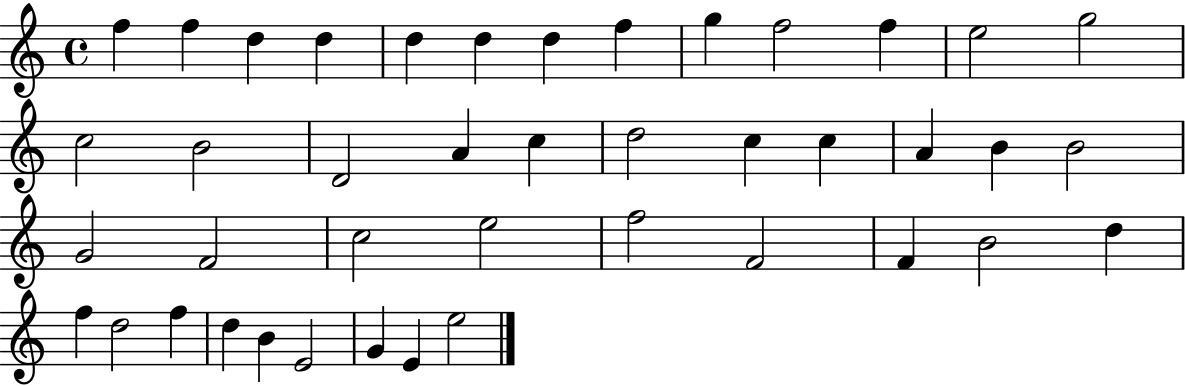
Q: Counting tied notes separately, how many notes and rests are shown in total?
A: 42